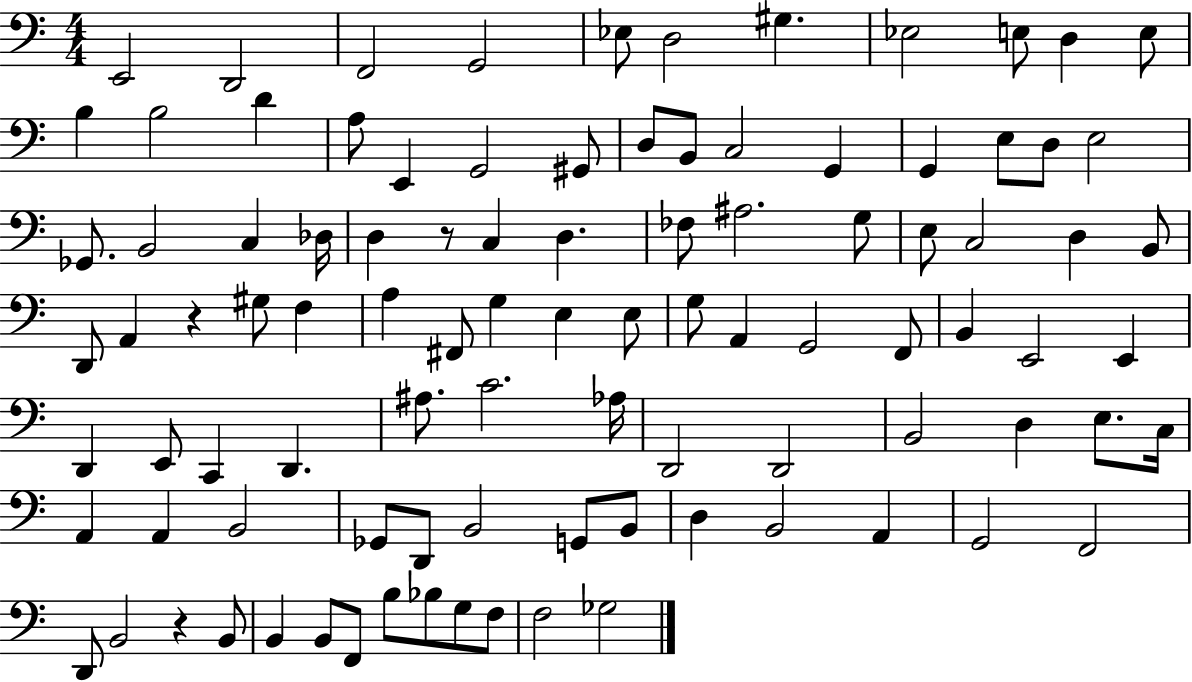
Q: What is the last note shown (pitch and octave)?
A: Gb3